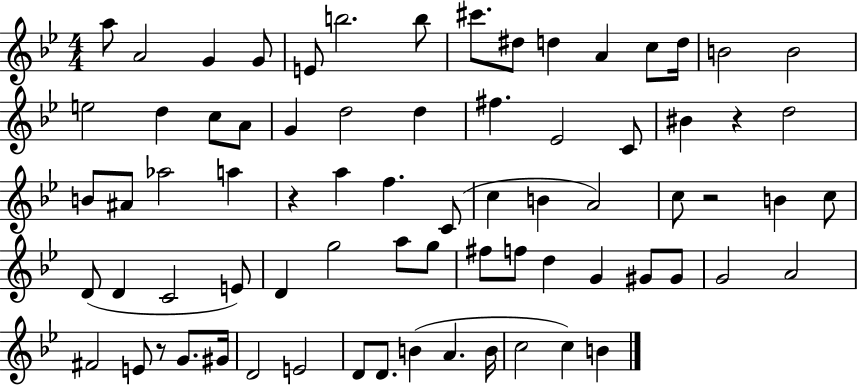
{
  \clef treble
  \numericTimeSignature
  \time 4/4
  \key bes \major
  a''8 a'2 g'4 g'8 | e'8 b''2. b''8 | cis'''8. dis''8 d''4 a'4 c''8 d''16 | b'2 b'2 | \break e''2 d''4 c''8 a'8 | g'4 d''2 d''4 | fis''4. ees'2 c'8 | bis'4 r4 d''2 | \break b'8 ais'8 aes''2 a''4 | r4 a''4 f''4. c'8( | c''4 b'4 a'2) | c''8 r2 b'4 c''8 | \break d'8( d'4 c'2 e'8) | d'4 g''2 a''8 g''8 | fis''8 f''8 d''4 g'4 gis'8 gis'8 | g'2 a'2 | \break fis'2 e'8 r8 g'8. gis'16 | d'2 e'2 | d'8 d'8. b'4( a'4. b'16 | c''2 c''4) b'4 | \break \bar "|."
}